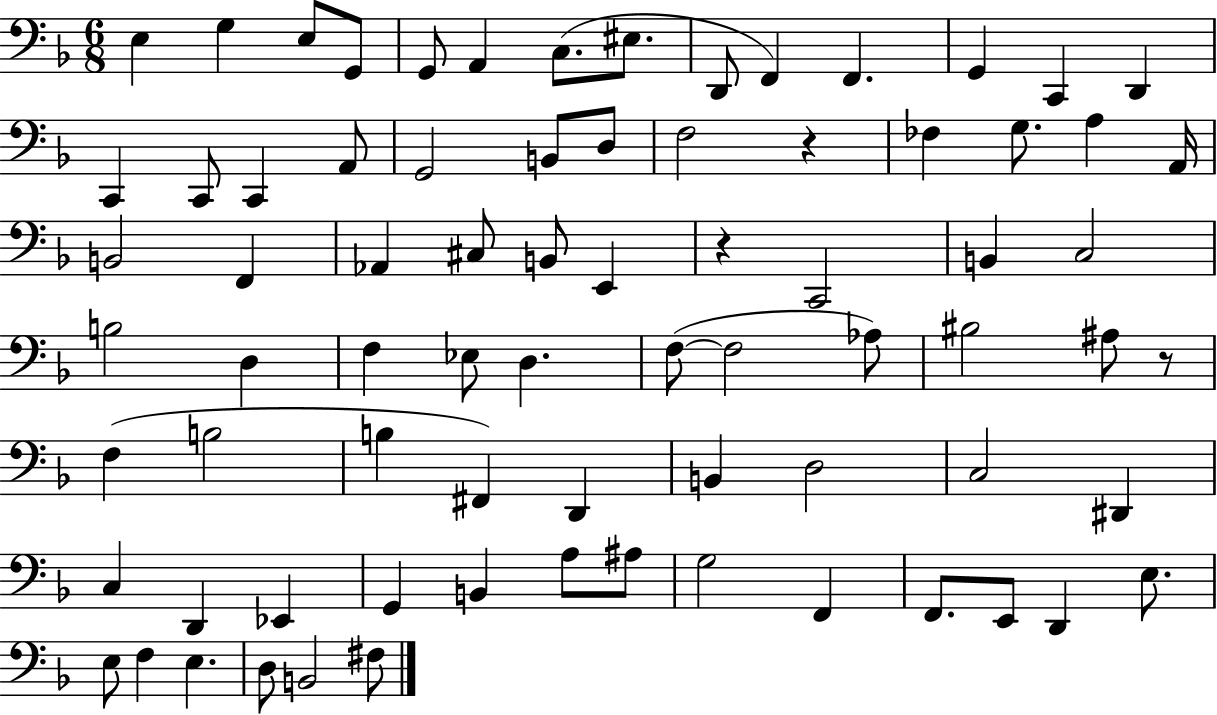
E3/q G3/q E3/e G2/e G2/e A2/q C3/e. E#3/e. D2/e F2/q F2/q. G2/q C2/q D2/q C2/q C2/e C2/q A2/e G2/h B2/e D3/e F3/h R/q Fb3/q G3/e. A3/q A2/s B2/h F2/q Ab2/q C#3/e B2/e E2/q R/q C2/h B2/q C3/h B3/h D3/q F3/q Eb3/e D3/q. F3/e F3/h Ab3/e B#3/h A#3/e R/e F3/q B3/h B3/q F#2/q D2/q B2/q D3/h C3/h D#2/q C3/q D2/q Eb2/q G2/q B2/q A3/e A#3/e G3/h F2/q F2/e. E2/e D2/q E3/e. E3/e F3/q E3/q. D3/e B2/h F#3/e